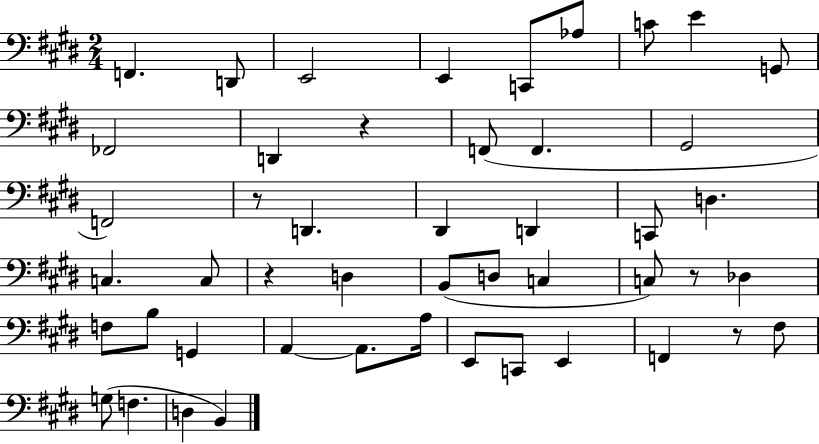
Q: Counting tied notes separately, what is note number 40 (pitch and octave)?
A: G3